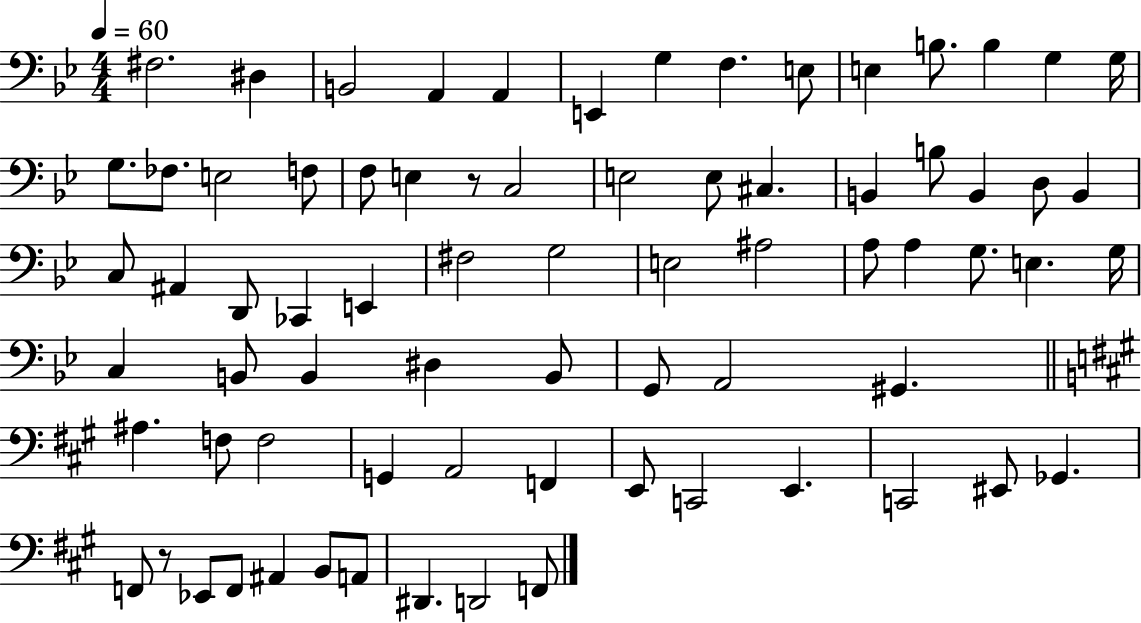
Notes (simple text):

F#3/h. D#3/q B2/h A2/q A2/q E2/q G3/q F3/q. E3/e E3/q B3/e. B3/q G3/q G3/s G3/e. Fb3/e. E3/h F3/e F3/e E3/q R/e C3/h E3/h E3/e C#3/q. B2/q B3/e B2/q D3/e B2/q C3/e A#2/q D2/e Cb2/q E2/q F#3/h G3/h E3/h A#3/h A3/e A3/q G3/e. E3/q. G3/s C3/q B2/e B2/q D#3/q B2/e G2/e A2/h G#2/q. A#3/q. F3/e F3/h G2/q A2/h F2/q E2/e C2/h E2/q. C2/h E#2/e Gb2/q. F2/e R/e Eb2/e F2/e A#2/q B2/e A2/e D#2/q. D2/h F2/e